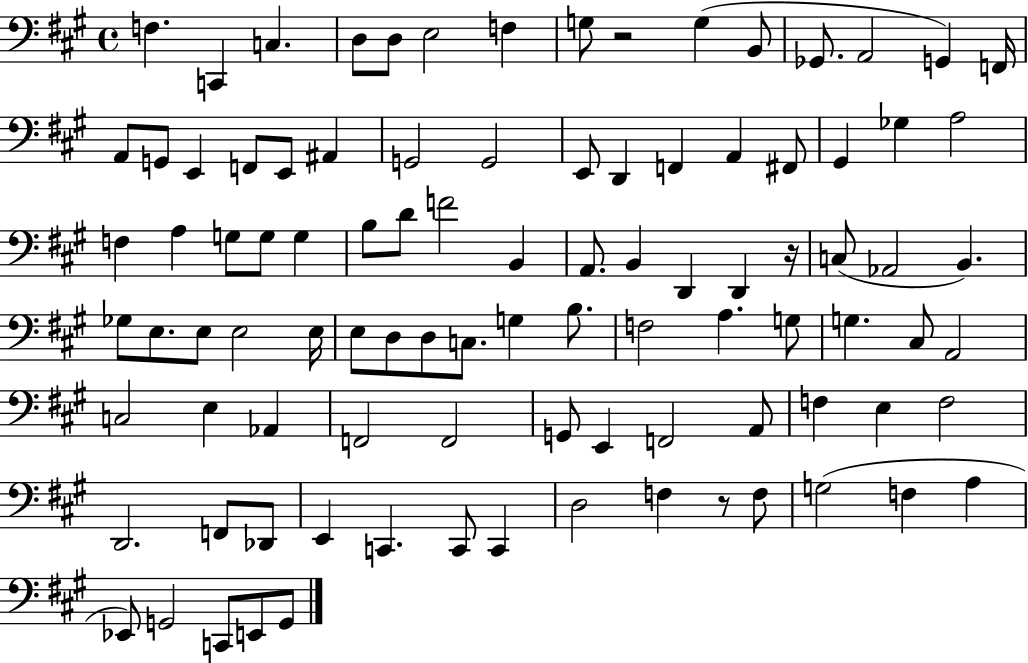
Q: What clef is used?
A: bass